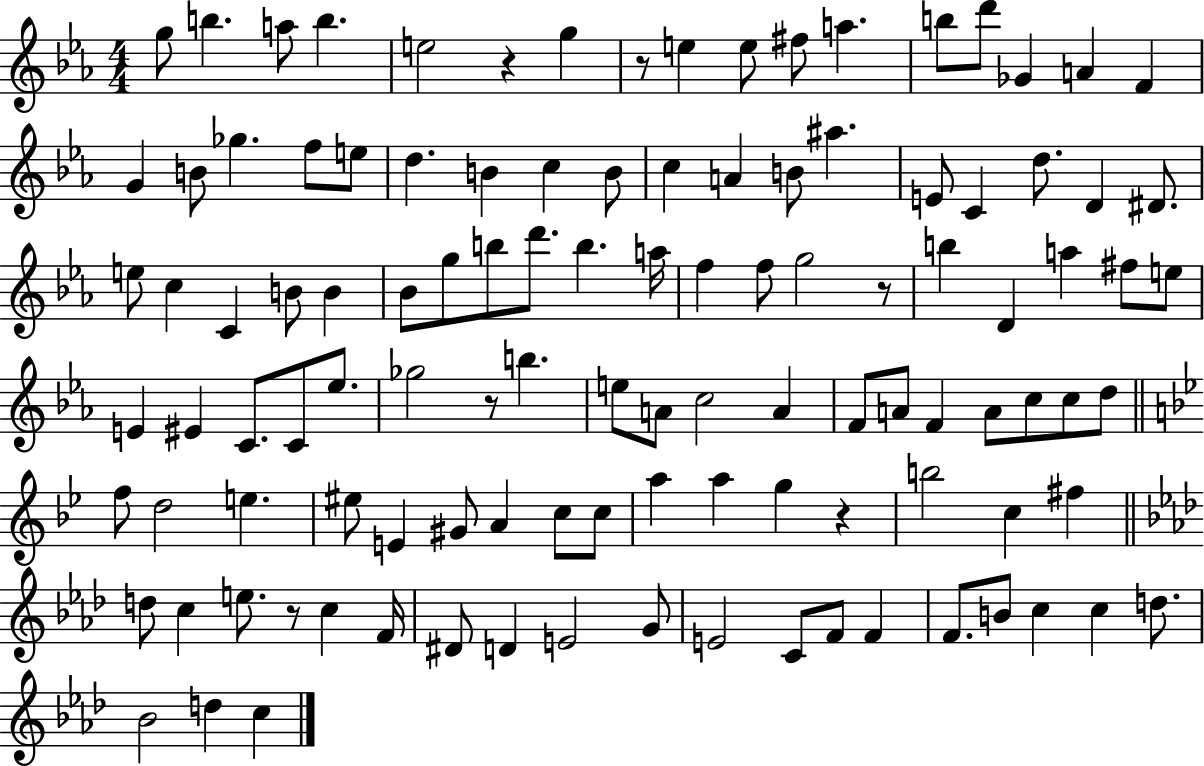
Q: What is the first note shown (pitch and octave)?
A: G5